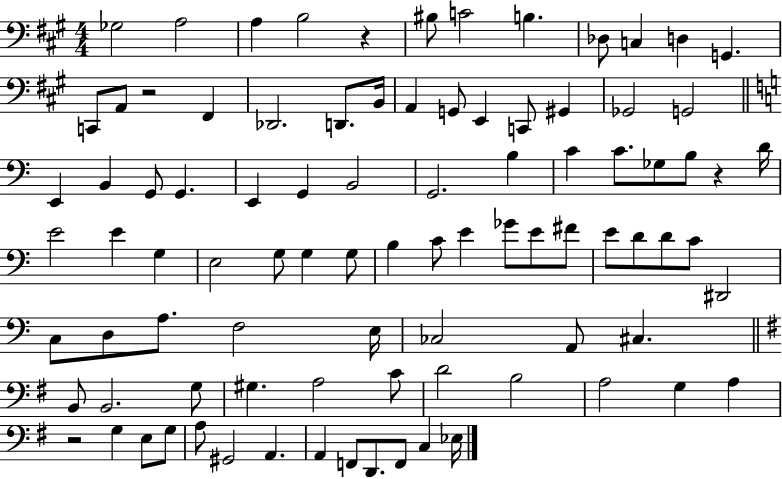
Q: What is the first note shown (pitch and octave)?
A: Gb3